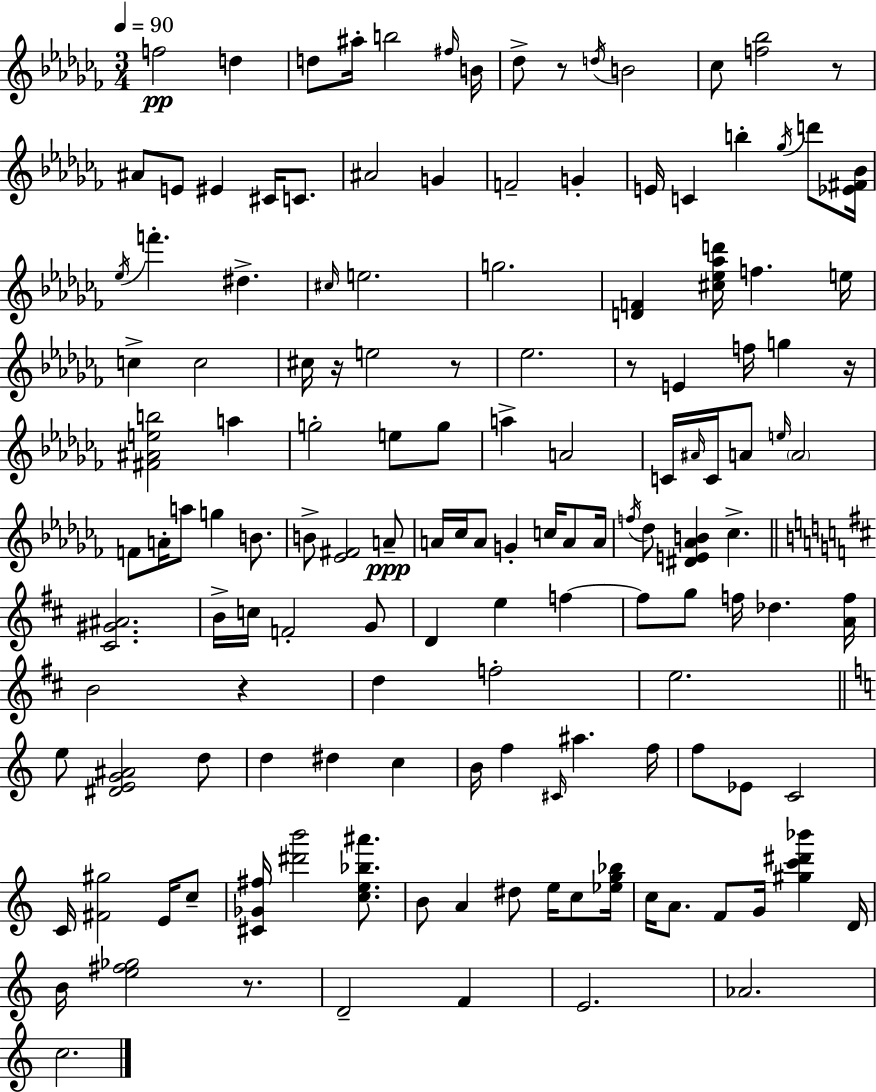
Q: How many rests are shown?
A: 8